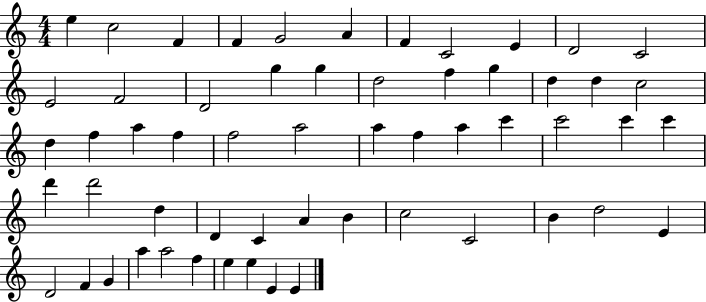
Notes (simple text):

E5/q C5/h F4/q F4/q G4/h A4/q F4/q C4/h E4/q D4/h C4/h E4/h F4/h D4/h G5/q G5/q D5/h F5/q G5/q D5/q D5/q C5/h D5/q F5/q A5/q F5/q F5/h A5/h A5/q F5/q A5/q C6/q C6/h C6/q C6/q D6/q D6/h D5/q D4/q C4/q A4/q B4/q C5/h C4/h B4/q D5/h E4/q D4/h F4/q G4/q A5/q A5/h F5/q E5/q E5/q E4/q E4/q